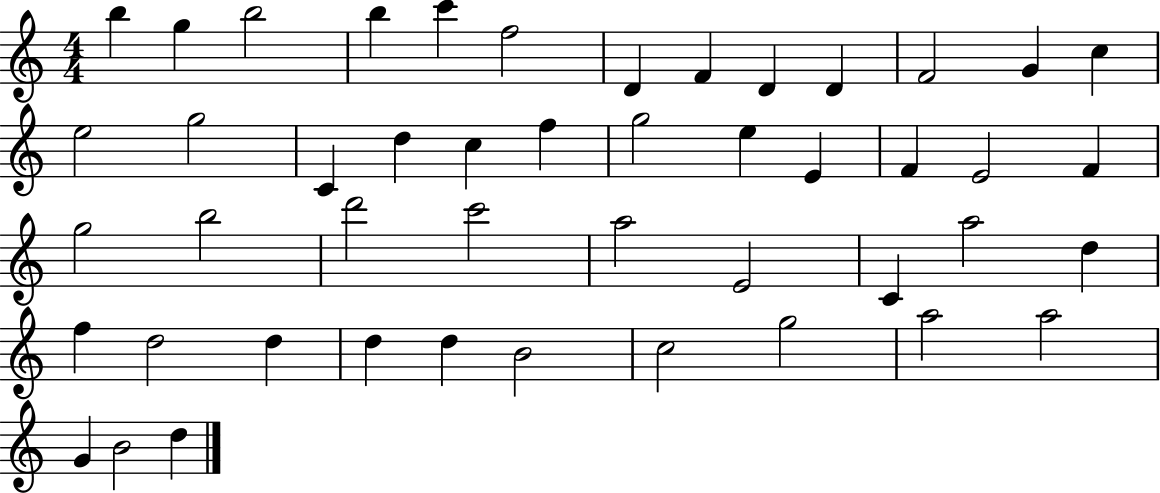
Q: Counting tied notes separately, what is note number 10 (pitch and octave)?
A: D4